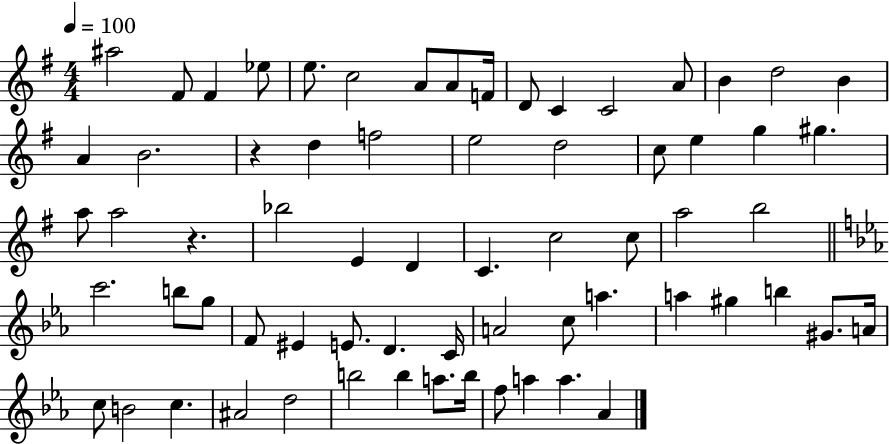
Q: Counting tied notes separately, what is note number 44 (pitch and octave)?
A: C4